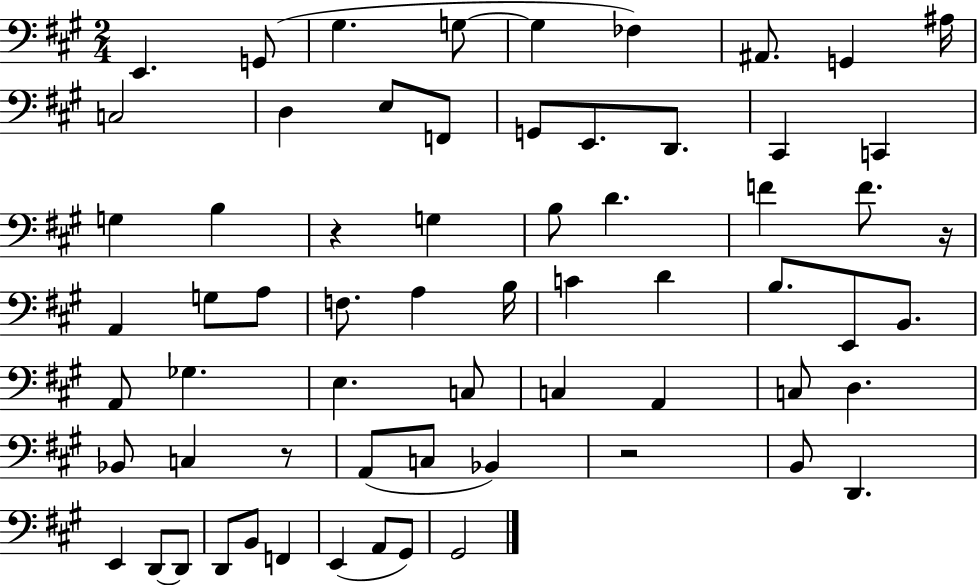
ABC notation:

X:1
T:
M:2/4
L:1/8
K:A clef=bass
E,,3 (=G,, | G,3 =G,- | =G,2 _F,2) | ^A,,3/2 =G,,2 ^A,/2 |
=C,4 | D,2 E, =F,, | =G,, E,,3/2 D,,3/2 | C,,2 =C,,2 |
=G,2 B,2 | z2 =G,2 | B, D3 | =F2 =F3/2 z/2 |
A,,2 =G, A, | =F,3/2 A,2 B,/2 | =C2 D2 | B,3/2 E,, B,,3/2 |
A,, _G,3 | E,3 =C, | =C,2 A,,2 | =C, D,3 |
_B,, =C,2 z | (A,, =C, _B,,2) | z4 | B,, D,,3 |
E,,2 D,,- D,, | D,, B,, =F,,2 | (E,,2 A,, G,,) | G,,4 |]